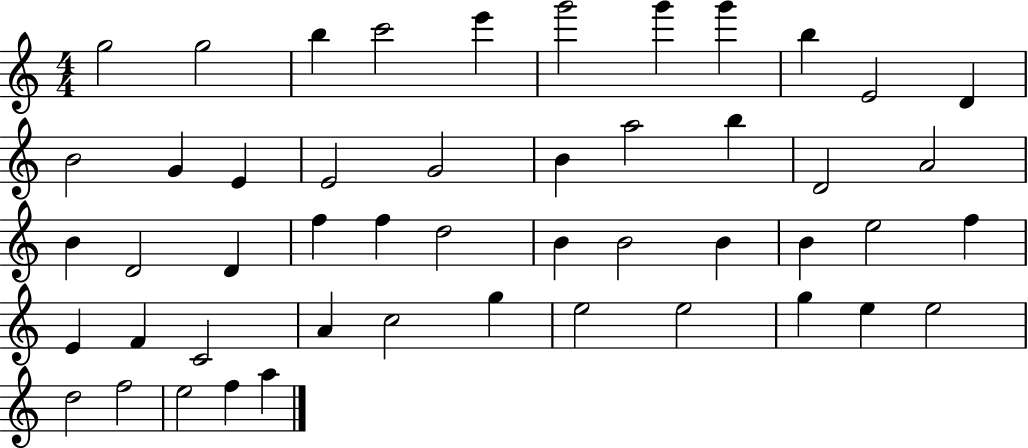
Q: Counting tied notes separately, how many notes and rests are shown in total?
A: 49